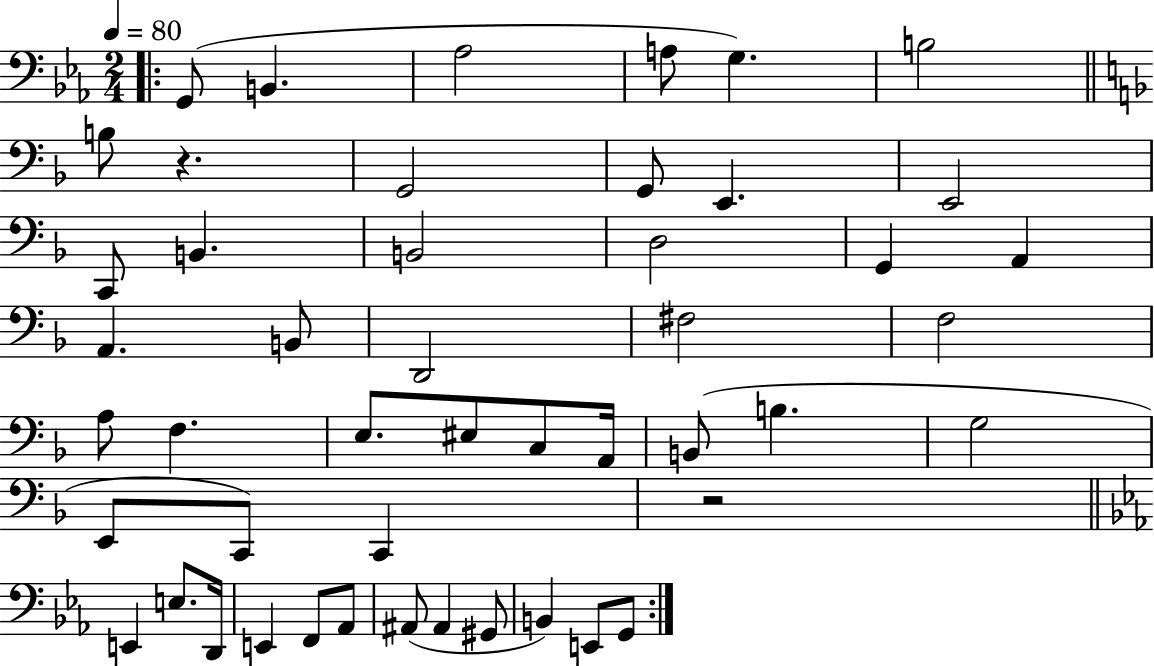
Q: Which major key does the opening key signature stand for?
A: Eb major